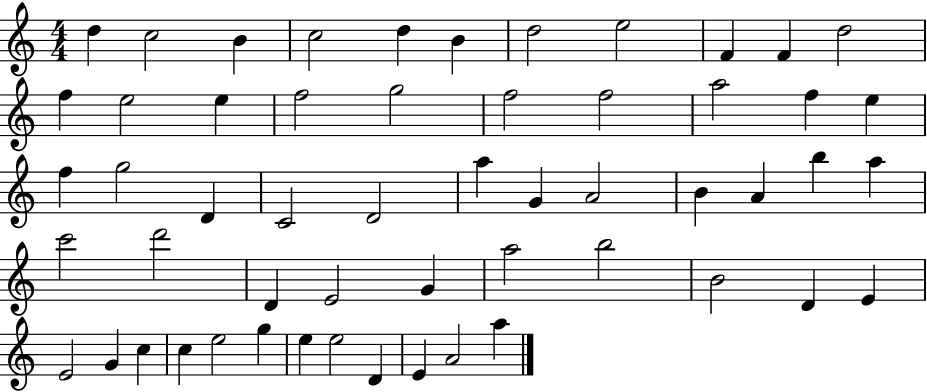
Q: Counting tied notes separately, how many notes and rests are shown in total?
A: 55